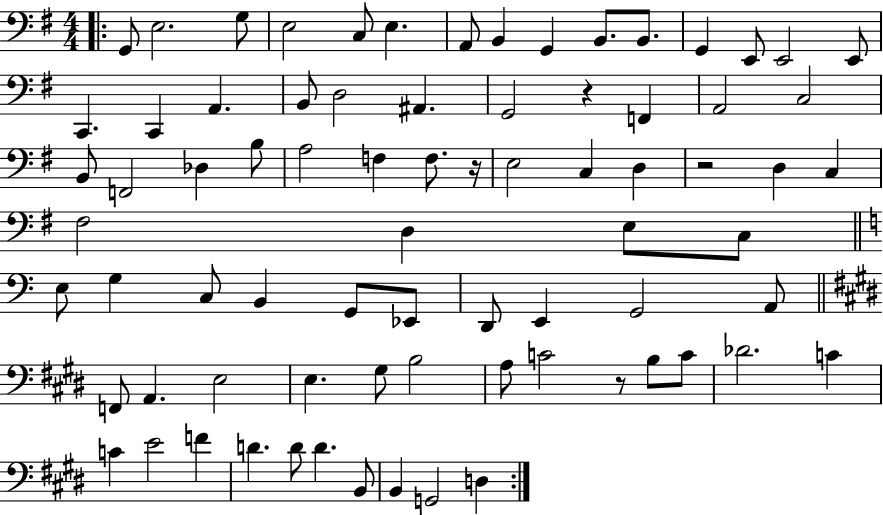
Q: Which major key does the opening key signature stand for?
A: G major